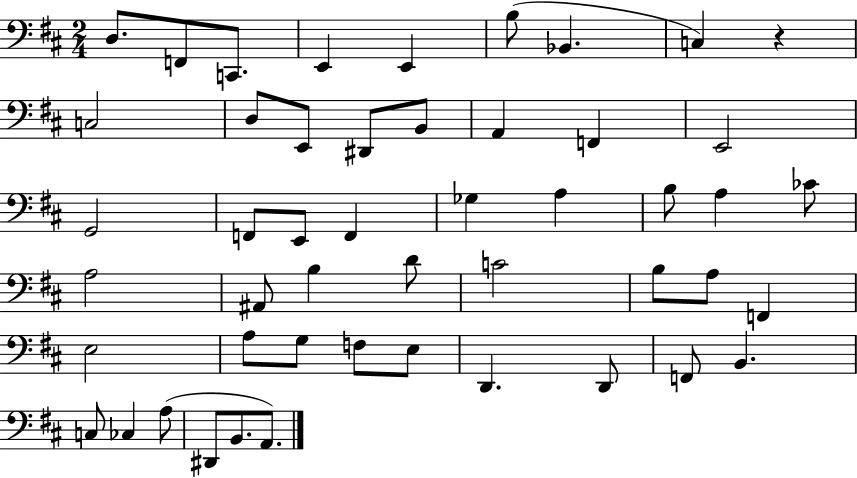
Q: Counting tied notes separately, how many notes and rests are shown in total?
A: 49